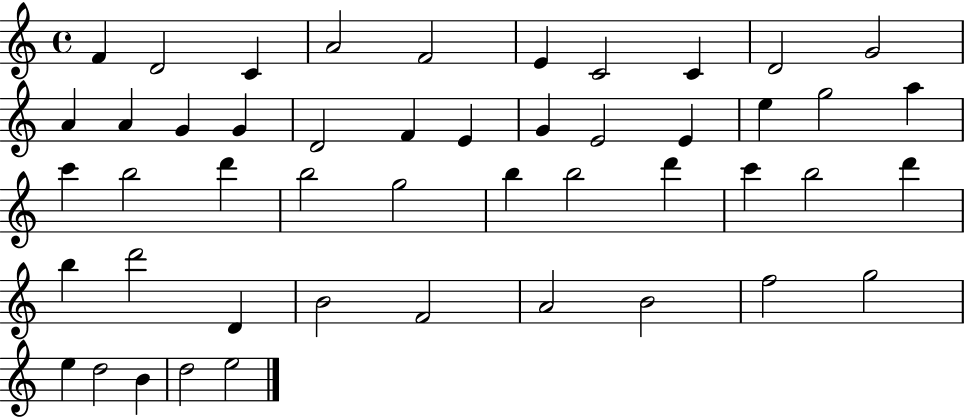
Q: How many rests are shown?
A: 0